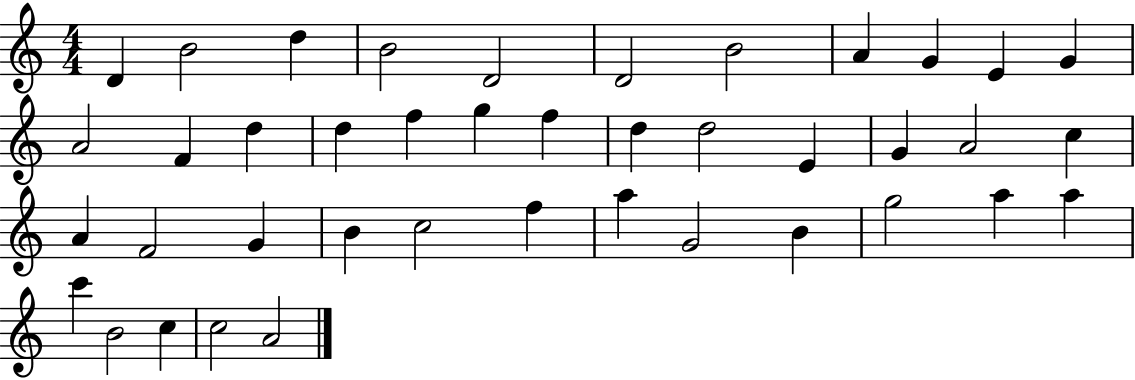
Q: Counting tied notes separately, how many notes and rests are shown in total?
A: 41